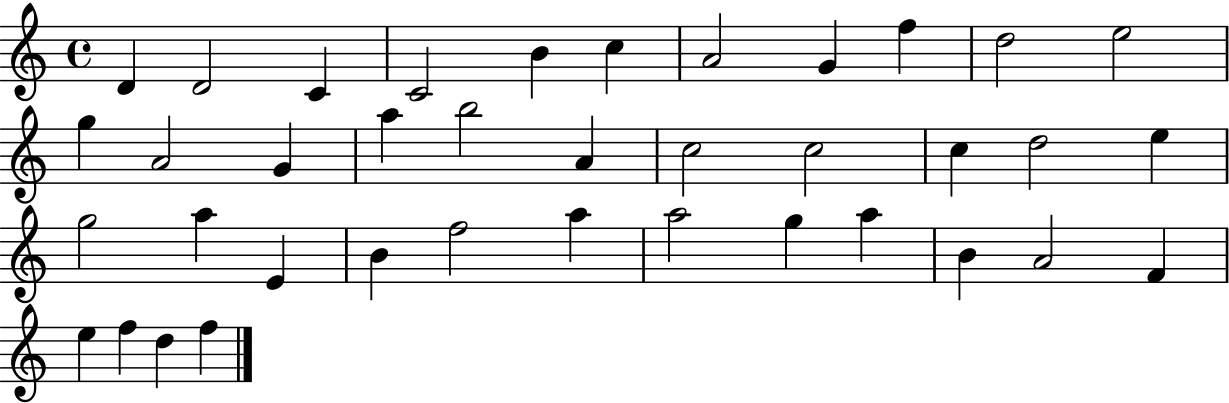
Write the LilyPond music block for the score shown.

{
  \clef treble
  \time 4/4
  \defaultTimeSignature
  \key c \major
  d'4 d'2 c'4 | c'2 b'4 c''4 | a'2 g'4 f''4 | d''2 e''2 | \break g''4 a'2 g'4 | a''4 b''2 a'4 | c''2 c''2 | c''4 d''2 e''4 | \break g''2 a''4 e'4 | b'4 f''2 a''4 | a''2 g''4 a''4 | b'4 a'2 f'4 | \break e''4 f''4 d''4 f''4 | \bar "|."
}